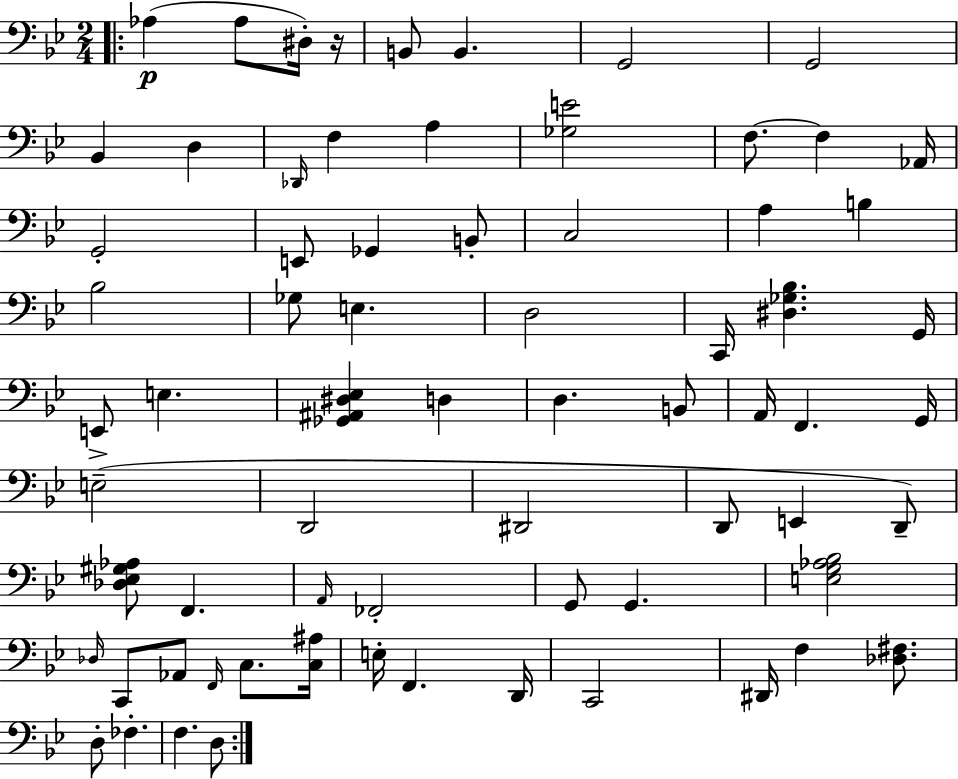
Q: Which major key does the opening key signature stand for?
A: Bb major